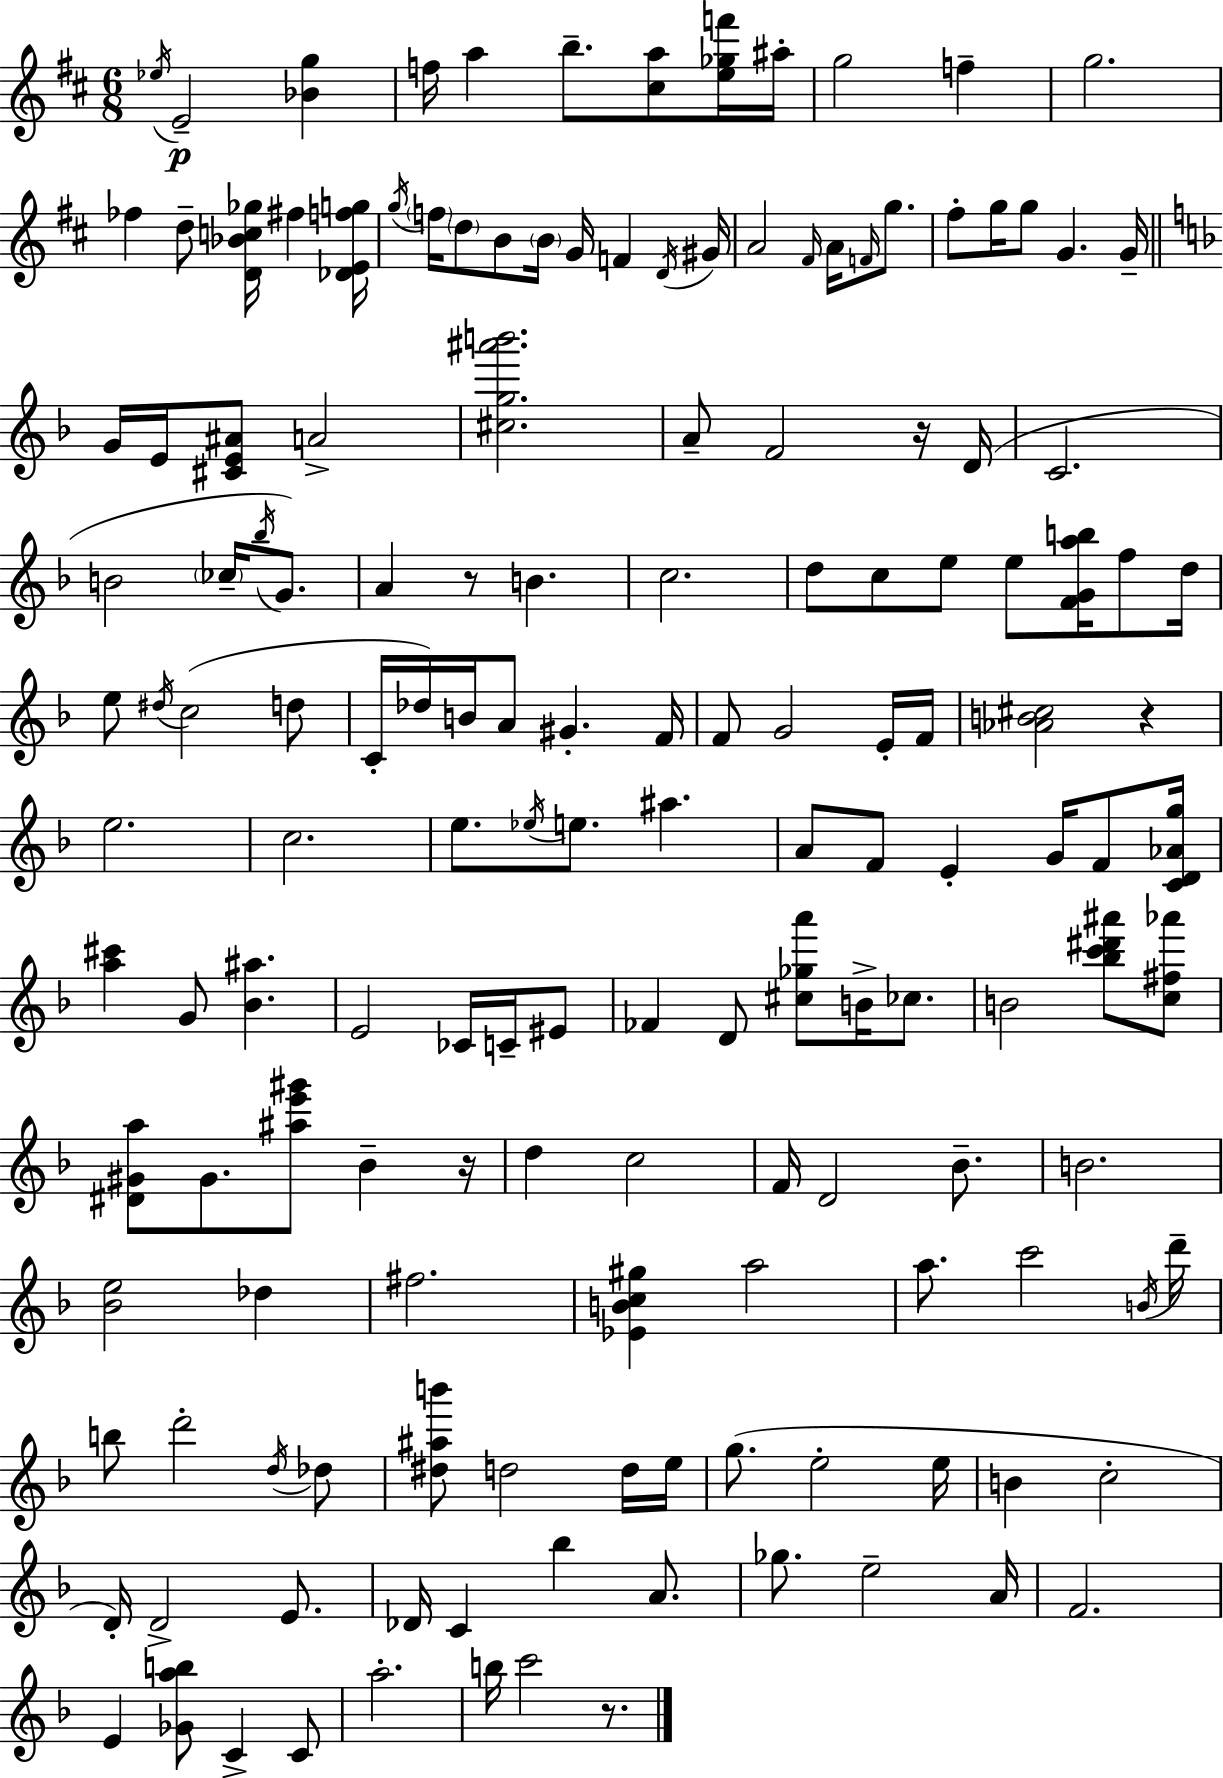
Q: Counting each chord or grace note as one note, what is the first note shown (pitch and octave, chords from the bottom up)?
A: Eb5